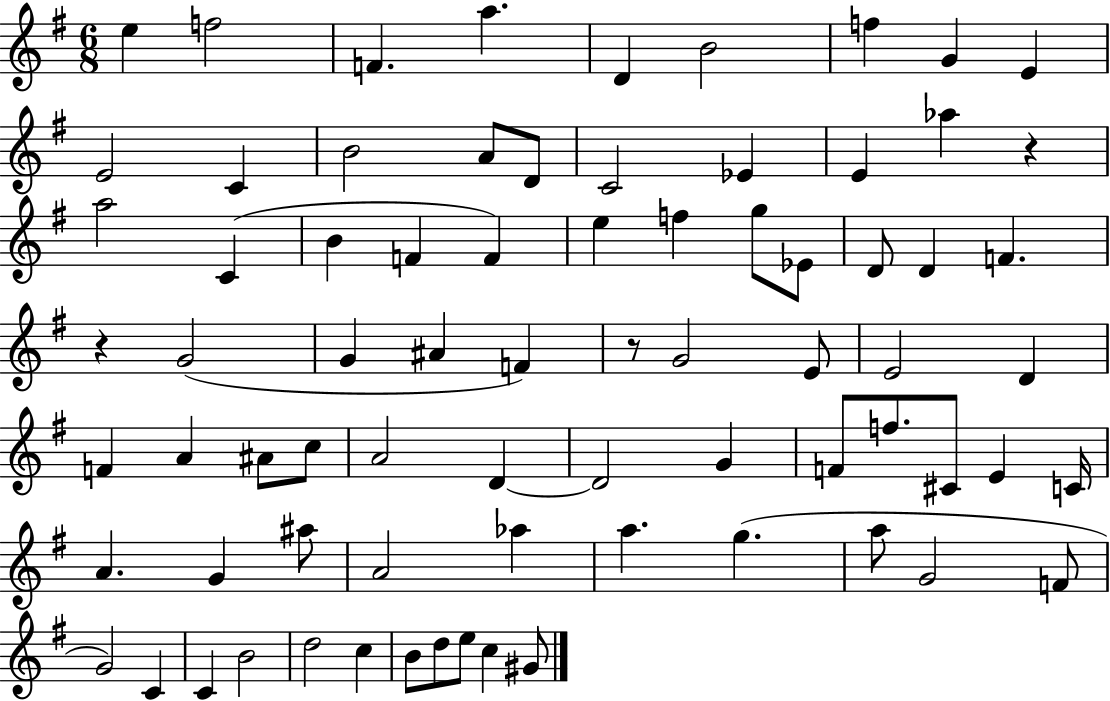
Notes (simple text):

E5/q F5/h F4/q. A5/q. D4/q B4/h F5/q G4/q E4/q E4/h C4/q B4/h A4/e D4/e C4/h Eb4/q E4/q Ab5/q R/q A5/h C4/q B4/q F4/q F4/q E5/q F5/q G5/e Eb4/e D4/e D4/q F4/q. R/q G4/h G4/q A#4/q F4/q R/e G4/h E4/e E4/h D4/q F4/q A4/q A#4/e C5/e A4/h D4/q D4/h G4/q F4/e F5/e. C#4/e E4/q C4/s A4/q. G4/q A#5/e A4/h Ab5/q A5/q. G5/q. A5/e G4/h F4/e G4/h C4/q C4/q B4/h D5/h C5/q B4/e D5/e E5/e C5/q G#4/e